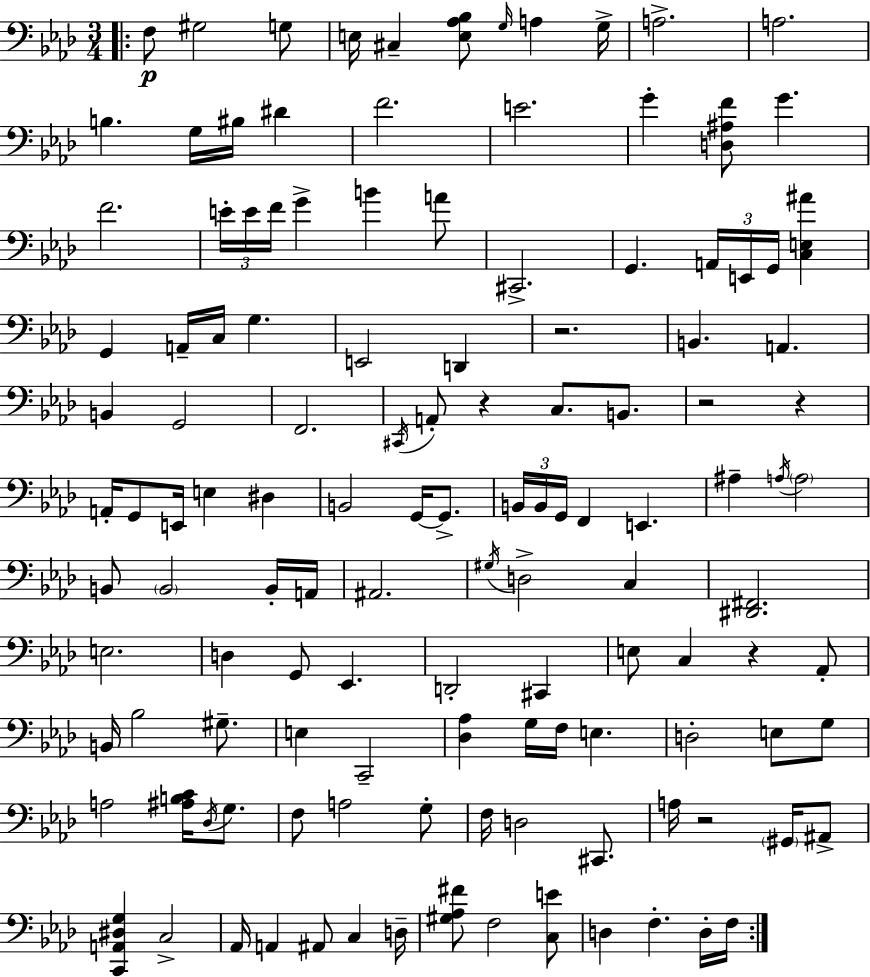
F3/e G#3/h G3/e E3/s C#3/q [E3,Ab3,Bb3]/e {G3/s} A3/q G3/s A3/h. A3/h. B3/q. G3/s B#3/s D#4/q F4/h. E4/h. G4/q [D3,A#3,F4]/e G4/q. F4/h. 3(E4/s E4/s F4/s) G4/q B4/q A4/e C#2/h. G2/q. 3(A2/s E2/s G2/s) [C3,E3,A#4]/q G2/q A2/s C3/s G3/q. E2/h D2/q R/h. B2/q. A2/q. B2/q G2/h F2/h. {C#2/s} A2/e R/q C3/e. B2/e. R/h R/q A2/s G2/e E2/s E3/q D#3/q B2/h G2/s G2/e. 3(B2/s B2/s G2/s) F2/q E2/q. A#3/q {A3/s} A3/h B2/e B2/h B2/s A2/s A#2/h. {G#3/s} D3/h C3/q [D#2,F#2]/h. E3/h. D3/q G2/e Eb2/q. D2/h C#2/q E3/e C3/q R/q Ab2/e B2/s Bb3/h G#3/e. E3/q C2/h [Db3,Ab3]/q G3/s F3/s E3/q. D3/h E3/e G3/e A3/h [A#3,B3,C4]/s {Db3/s} G3/e. F3/e A3/h G3/e F3/s D3/h C#2/e. A3/s R/h G#2/s A#2/e [C2,A2,D#3,G3]/q C3/h Ab2/s A2/q A#2/e C3/q D3/s [G#3,Ab3,F#4]/e F3/h [C3,E4]/e D3/q F3/q. D3/s F3/s